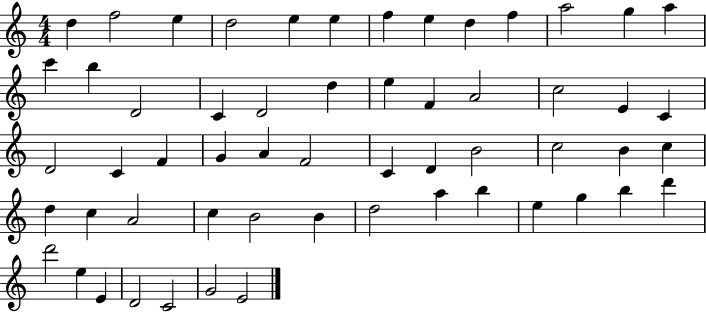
X:1
T:
M:4/4
L:1/8
K:C
d2 f4 e2 | d4 e2 e2 | f2 e2 d2 f2 | a4 g2 a2 |
c'2 b2 D4 | C2 D4 d2 | e2 F2 A4 | c4 E2 C2 |
D4 C2 F2 | G2 A2 F4 | C2 D2 B4 | c4 B2 c2 |
d2 c2 A4 | c2 B4 B2 | d4 a2 b2 | e2 g2 b2 d'2 |
d'4 e2 E2 | D4 C4 | G4 E4 |]